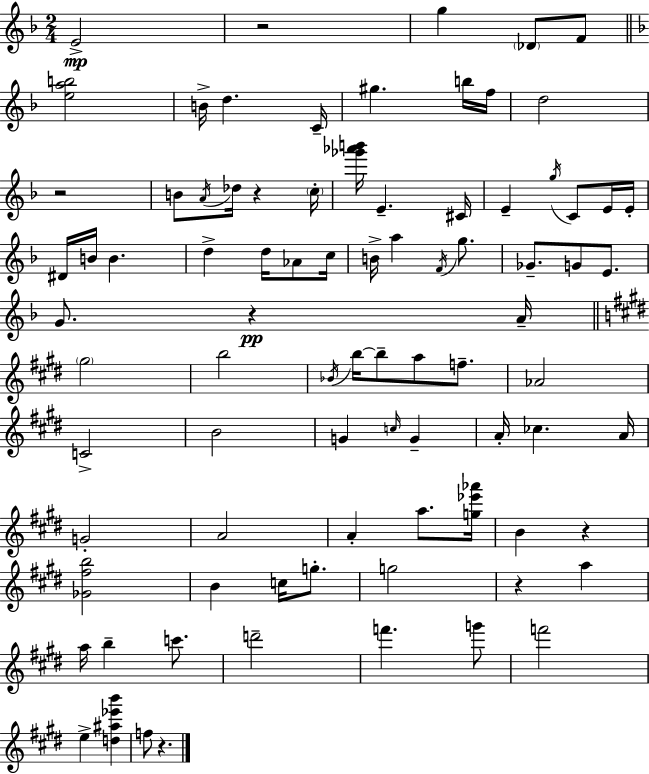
{
  \clef treble
  \numericTimeSignature
  \time 2/4
  \key d \minor
  e'2->\mp | r2 | g''4 \parenthesize des'8 f'8 | \bar "||" \break \key f \major <e'' a'' b''>2 | b'16-> d''4. c'16-- | gis''4. b''16 f''16 | d''2 | \break r2 | b'8 \acciaccatura { a'16 } des''16 r4 \parenthesize c''16-. | <ges''' aes''' b'''>16 e'4.-- cis'16 | e'4-- \acciaccatura { g''16 } c'8 e'16 e'16-. | \break dis'16 b'16 b'4. | d''4-> d''16 aes'8 c''16 | b'16-> a''4 \acciaccatura { f'16 } g''8. | ges'8.-- g'8 e'8. | \break g'8. r4\pp a'16-- | \bar "||" \break \key e \major \parenthesize gis''2 | b''2 | \acciaccatura { bes'16 } b''16~ b''8-- a''8 f''8.-- | aes'2 | \break c'2-> | b'2 | g'4 \grace { c''16 } g'4-- | a'16-. ces''4. a'16 | \break g'2-. | a'2 | a'4-. a''8. <g'' ees''' aes'''>16 | b'4 r4 | \break <ges' fis'' b''>2 | b'4 c''16 g''8.-. | g''2 | r4 a''4 | \break a''16 b''4-- c'''8. | d'''2-- | f'''4. g'''8 | f'''2 | \break e''4-> <d'' ais'' ees''' b'''>4 | f''8 r4. | \bar "|."
}